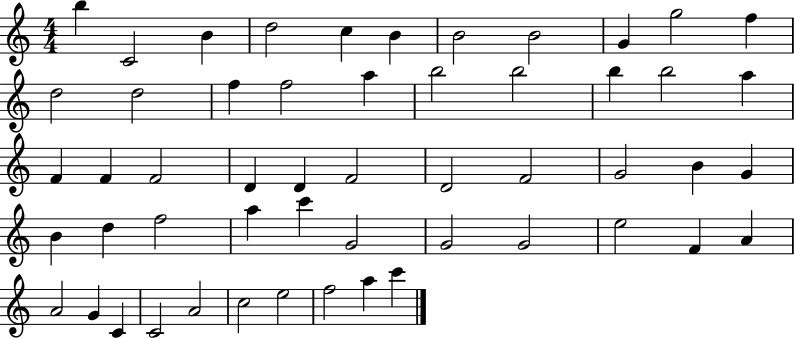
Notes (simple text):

B5/q C4/h B4/q D5/h C5/q B4/q B4/h B4/h G4/q G5/h F5/q D5/h D5/h F5/q F5/h A5/q B5/h B5/h B5/q B5/h A5/q F4/q F4/q F4/h D4/q D4/q F4/h D4/h F4/h G4/h B4/q G4/q B4/q D5/q F5/h A5/q C6/q G4/h G4/h G4/h E5/h F4/q A4/q A4/h G4/q C4/q C4/h A4/h C5/h E5/h F5/h A5/q C6/q